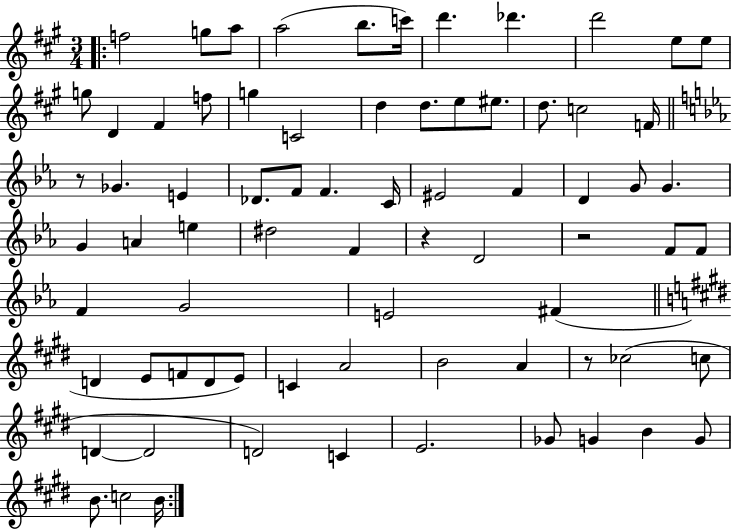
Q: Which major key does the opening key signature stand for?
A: A major